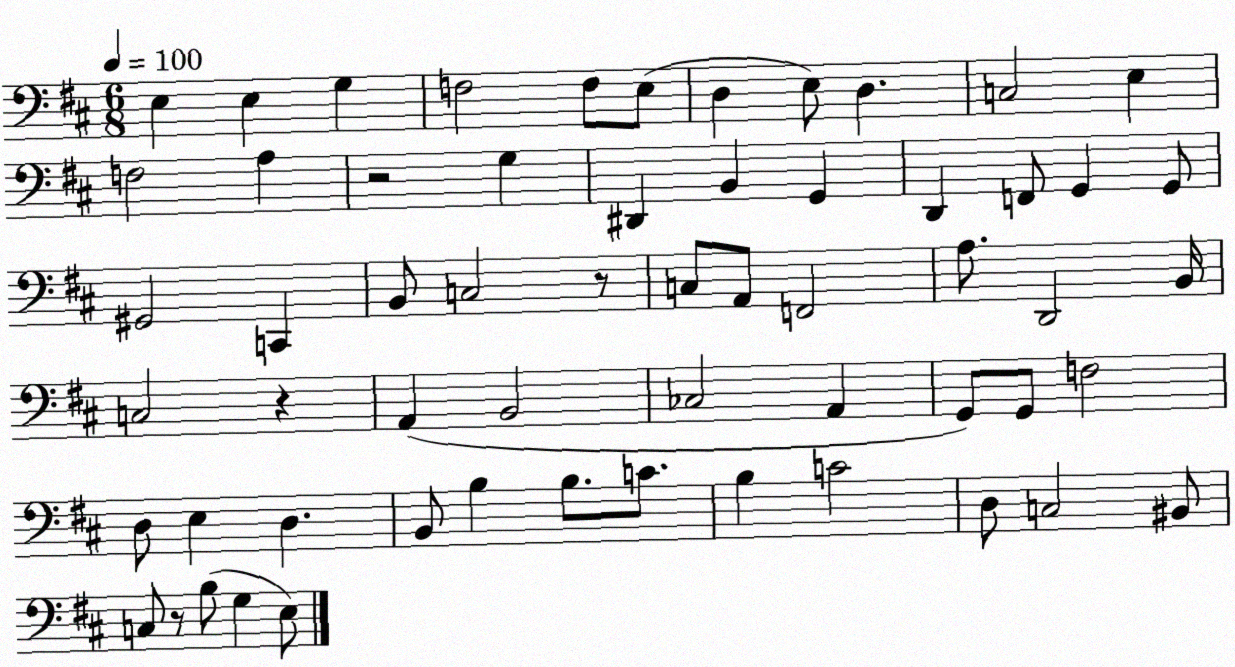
X:1
T:
M:6/8
L:1/8
Q:1/4=100
K:D clef=bass
E,2 E,2 G,2 | =F,4 =F, (E, | D,2 E,) D,3 | =C,4 E,2 |
=F,4 A,2 | z4 G,2 | ^D,,2 B,,2 G,,2 | D,,2 =F,, G,,2 G,, |
^G,,4 =C,,2 | B,, =C,4 z | =C, A,, =F,,4 | A,3/2 D,,4 B,,/2 |
=C,4 z2 | (A,,2 B,,4 | _C,4 A,,2 | G,,) G,, =F,4 |
D, E,2 D,3 | B,, B,2 B,3/2 =C3/2 | B,2 =C4 | D, =C,4 ^B,, |
=C, z (B, G,2 E,) |]